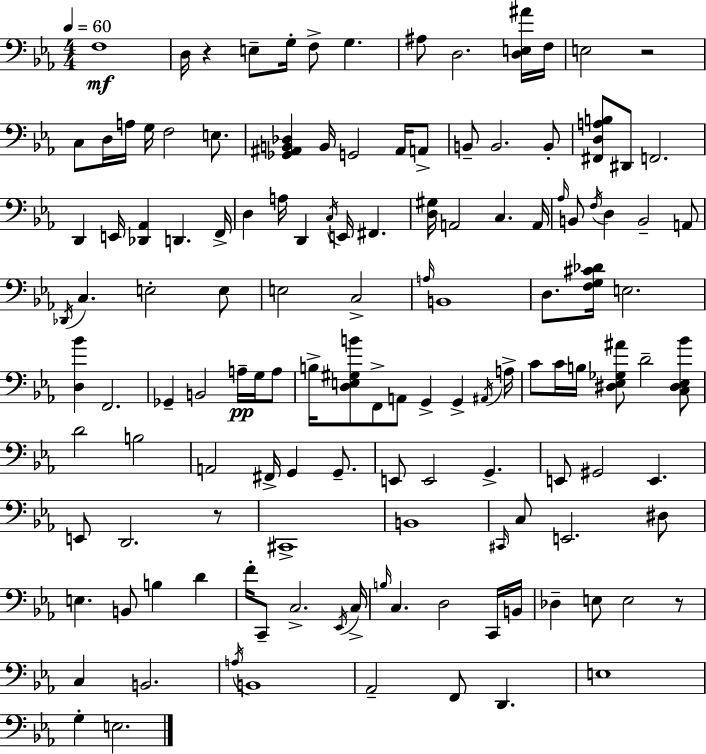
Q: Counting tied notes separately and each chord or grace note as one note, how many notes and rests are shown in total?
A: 132